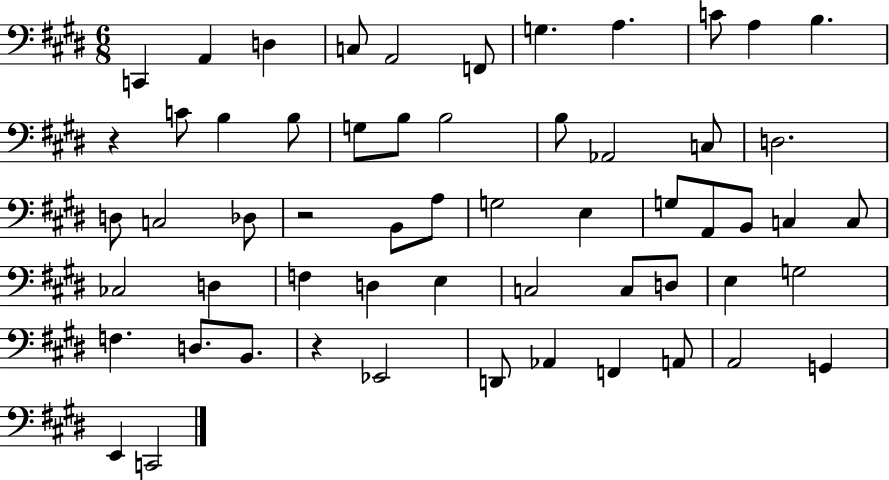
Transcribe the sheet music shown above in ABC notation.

X:1
T:
M:6/8
L:1/8
K:E clef=bass
=C,,2 A,,2 =D,2 | =C, A,,4 =F,, | =G,3 A,3 | =C A,2 B,3 |
z2 =C B,2 B, | =G, B, B,4 | B, _A,,4 =C, | =D,6 |
=D, =C,4 _D, | z4 B,, A, | =G,4 E,2 | =G, A,, B,, =C,2 =C, |
_C,4 =D,2 | =F,2 =D,2 E,2 | =C,4 =C, =D, | E,2 =G,4 |
=F,3 =D,3/2 B,,3/2 | z2 _E,,4 | =D,, _A,,2 =F,,2 =A,, | A,,4 =G,,2 |
E,,2 =C,,4 |]